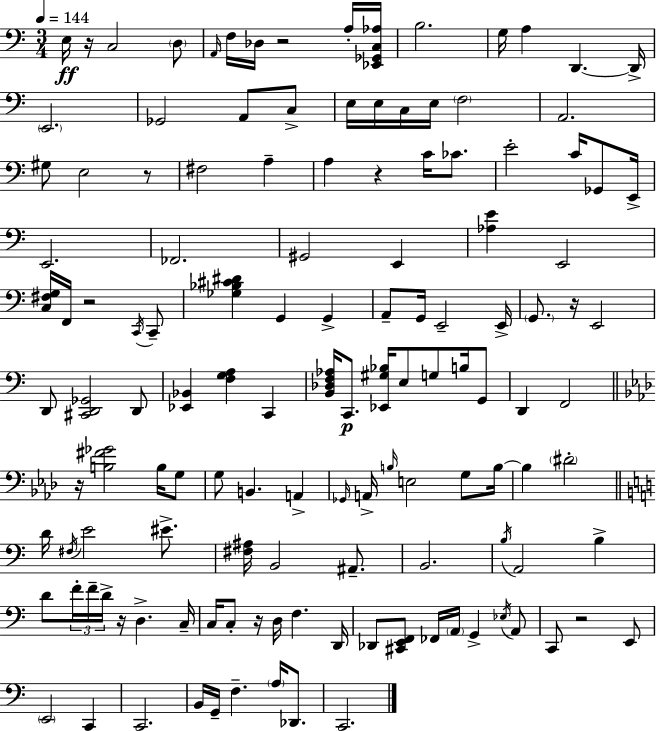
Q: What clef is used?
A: bass